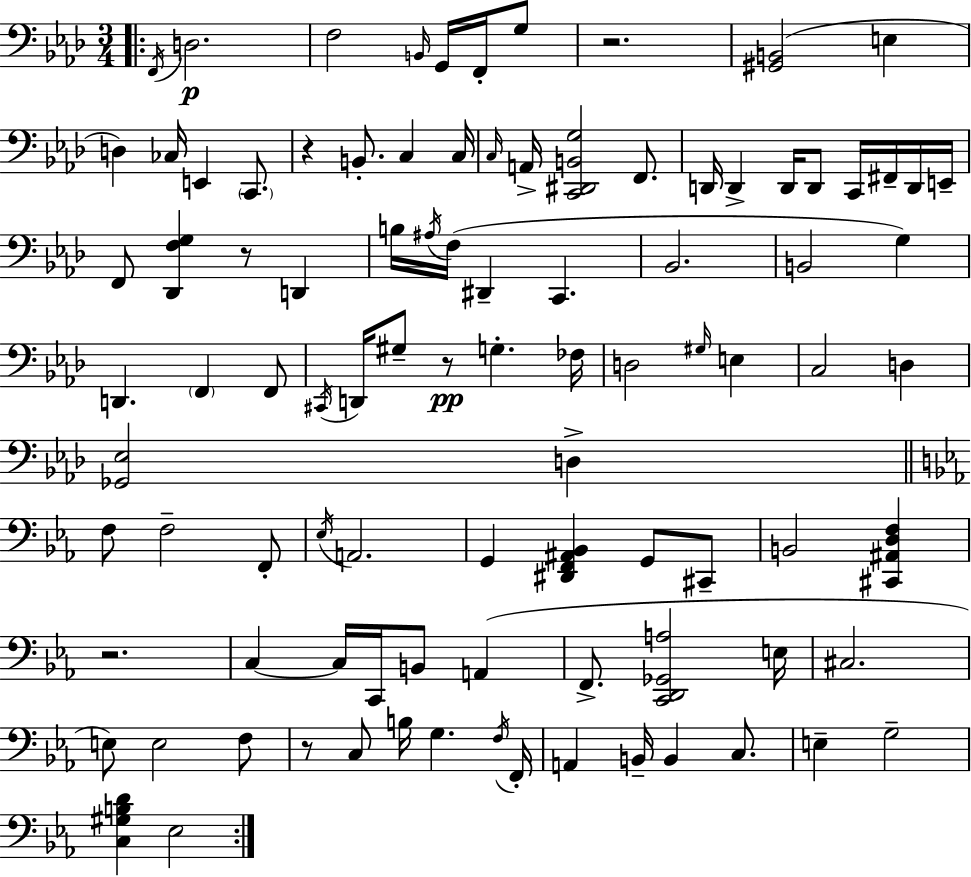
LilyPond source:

{
  \clef bass
  \numericTimeSignature
  \time 3/4
  \key aes \major
  \repeat volta 2 { \bar ".|:" \acciaccatura { f,16 }\p d2. | f2 \grace { b,16 } g,16 f,16-. g8 | r2. | <gis, b,>2( e4 | \break d4) ces16 e,4 \parenthesize c,8. | r4 b,8.-. c4 c16 | \grace { c16 } a,16-> <c, dis, b, g>2 f,8. | d,16 d,4-> d,16 d,8 c,16 fis,16-- d,16 e,16-- | \break f,8 <des, f g>4 r8 d,4 | b16 \acciaccatura { ais16 } f16( dis,4-- c,4. | bes,2. | b,2 g4) | \break d,4. \parenthesize f,4 f,8 | \acciaccatura { cis,16 } d,16 gis8-- r8\pp g4.-. fes16 | d2 \grace { gis16 } e4 | c2 d4 | \break <ges, ees>2 d4-> | \bar "||" \break \key ees \major f8 f2-- f,8-. | \acciaccatura { ees16 } a,2. | g,4 <dis, f, ais, bes,>4 g,8 cis,8-- | b,2 <cis, ais, d f>4 | \break r2. | c4~ c16 c,16 b,8 a,4( | f,8.-> <c, d, ges, a>2 e16 | cis2. | \break e8) e2 f8 | r8 c8 b16 g4. \acciaccatura { f16 } f,16-. | a,4 b,16-- b,4 c8. | e4-- g2-- | \break <c gis b d'>4 ees2 | }
}